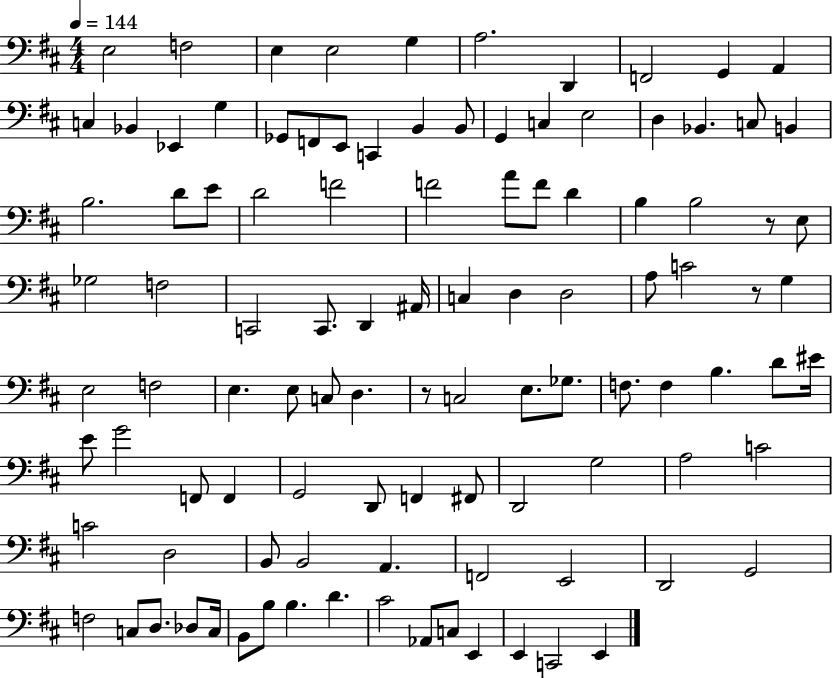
X:1
T:
M:4/4
L:1/8
Q:1/4=144
K:D clef=bass
E,4 =F,4 | E,2 E,4 G,2 | A,6 D,,2 | =F,,4 G,,2 A,,2 |
=C,2 _B,,2 _E,,2 G,2 | _G,, =F,, E,, =C,,2 B,,2 B,, | G,,2 =C,2 E,4 | D,2 _B,,3 =C, =B,,2 |
B,6 D E | D4 =F4 | =F4 A =F D2 | B,2 B,4 z E, |
_G,4 =F,4 | =C,,4 =C,,3/2 D,,2 ^A,,/2 | =C,2 D,2 D,4 | A, =C4 z G,2 |
E,4 =F,4 | E,3 E, =C, D,3 | z =C,4 E,3/2 _G,3/2 | =F,3/2 =F,2 B,3 D ^E/2 |
E G4 =F,, =F,,2 | G,,4 D,, =F,,2 ^F,, | D,,4 G,4 | A,4 =C4 |
=C4 D,4 | B,, B,,4 A,,3 | =F,,4 E,,4 | D,,4 G,,4 |
=F,4 =C, D,3/2 _D, =C,/2 | B,, B, B,3 D3 | C4 _A,, =C, E,,2 | E,,2 =C,,4 E,,2 |]